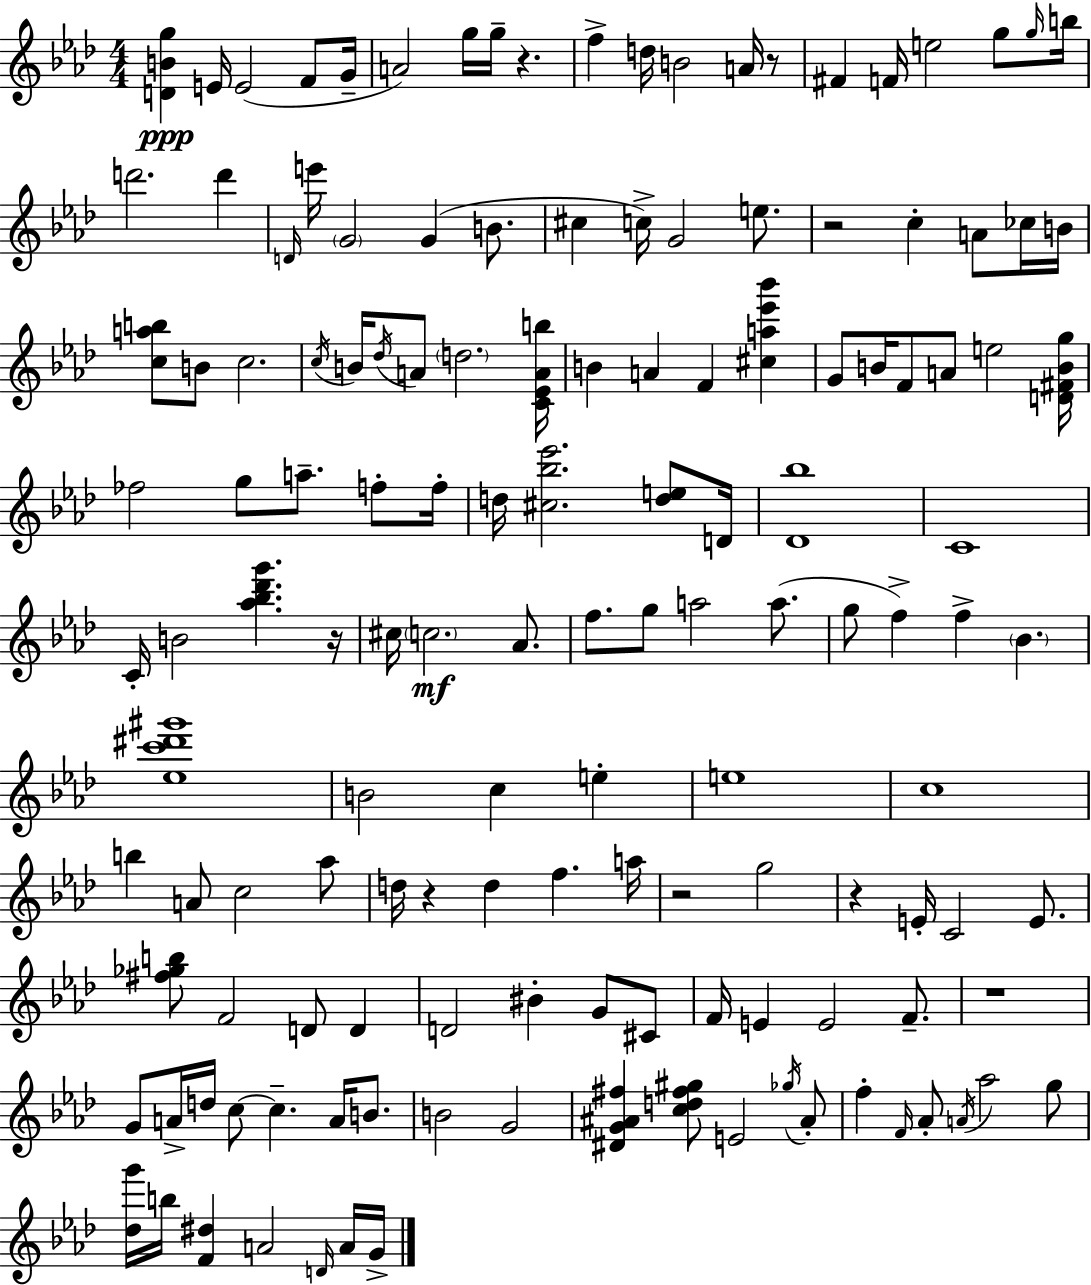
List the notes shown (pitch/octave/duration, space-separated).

[D4,B4,G5]/q E4/s E4/h F4/e G4/s A4/h G5/s G5/s R/q. F5/q D5/s B4/h A4/s R/e F#4/q F4/s E5/h G5/e {G5/s} B5/s D6/h. D6/q {D4/s} E6/s G4/h G4/q B4/e. C#5/q C5/s G4/h E5/e. R/h C5/q A4/e Cb5/s B4/s [C5,A5,B5]/e B4/e C5/h. {C5/s} B4/s {Db5/s} A4/e D5/h. [C4,Eb4,A4,B5]/s B4/q A4/q F4/q [C#5,A5,Eb6,Bb6]/q G4/e B4/s F4/e A4/e E5/h [D4,F#4,B4,G5]/s Fb5/h G5/e A5/e. F5/e F5/s D5/s [C#5,Bb5,Eb6]/h. [D5,E5]/e D4/s [Db4,Bb5]/w C4/w C4/s B4/h [Ab5,Bb5,Db6,G6]/q. R/s C#5/s C5/h. Ab4/e. F5/e. G5/e A5/h A5/e. G5/e F5/q F5/q Bb4/q. [Eb5,C6,D#6,G#6]/w B4/h C5/q E5/q E5/w C5/w B5/q A4/e C5/h Ab5/e D5/s R/q D5/q F5/q. A5/s R/h G5/h R/q E4/s C4/h E4/e. [F#5,Gb5,B5]/e F4/h D4/e D4/q D4/h B#4/q G4/e C#4/e F4/s E4/q E4/h F4/e. R/w G4/e A4/s D5/s C5/e C5/q. A4/s B4/e. B4/h G4/h [D#4,G4,A#4,F#5]/q [C5,D5,F#5,G#5]/e E4/h {Gb5/s} A#4/e F5/q {F4/s} Ab4/e {A4/s} Ab5/h G5/e [Db5,G6]/s B5/s [F4,D#5]/q A4/h {D4/s} A4/s G4/s